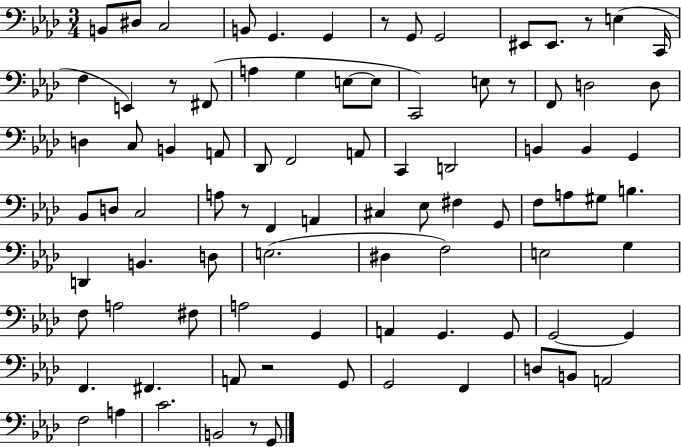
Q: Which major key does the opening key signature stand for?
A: Ab major